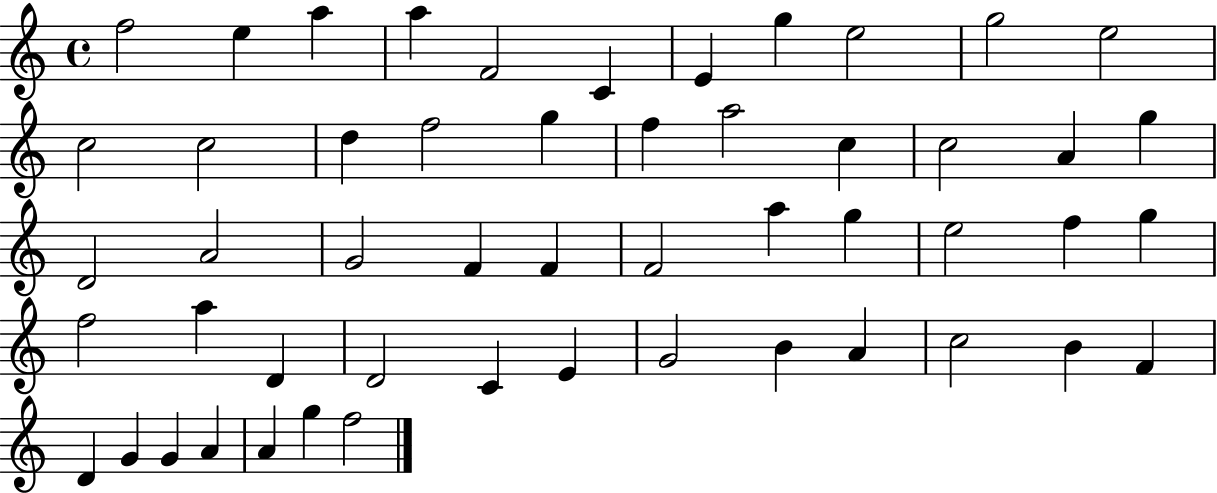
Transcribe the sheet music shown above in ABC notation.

X:1
T:
M:C
L:1/8
K:C
f4 e2 a2 | a2 F4 C2 | E2 g2 e4 | g4 e4 |
c4 c4 | d2 f4 g2 | f2 a4 c2 | c4 A2 g2 |
D4 A4 | G4 F2 F2 | F4 a2 g2 | e4 f2 g2 |
f4 a2 D2 | D4 C2 E2 | G4 B2 A2 | c4 B2 F2 |
D2 G2 G2 A2 | A2 g2 f4 |]